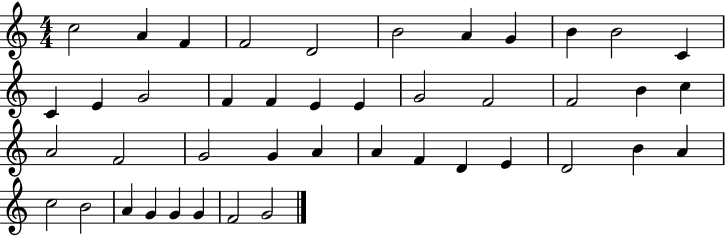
C5/h A4/q F4/q F4/h D4/h B4/h A4/q G4/q B4/q B4/h C4/q C4/q E4/q G4/h F4/q F4/q E4/q E4/q G4/h F4/h F4/h B4/q C5/q A4/h F4/h G4/h G4/q A4/q A4/q F4/q D4/q E4/q D4/h B4/q A4/q C5/h B4/h A4/q G4/q G4/q G4/q F4/h G4/h